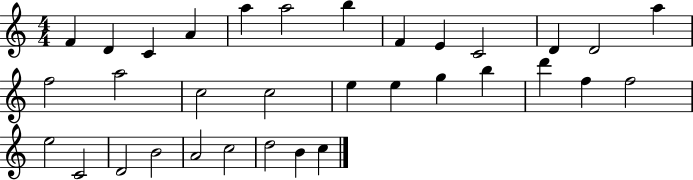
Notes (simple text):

F4/q D4/q C4/q A4/q A5/q A5/h B5/q F4/q E4/q C4/h D4/q D4/h A5/q F5/h A5/h C5/h C5/h E5/q E5/q G5/q B5/q D6/q F5/q F5/h E5/h C4/h D4/h B4/h A4/h C5/h D5/h B4/q C5/q